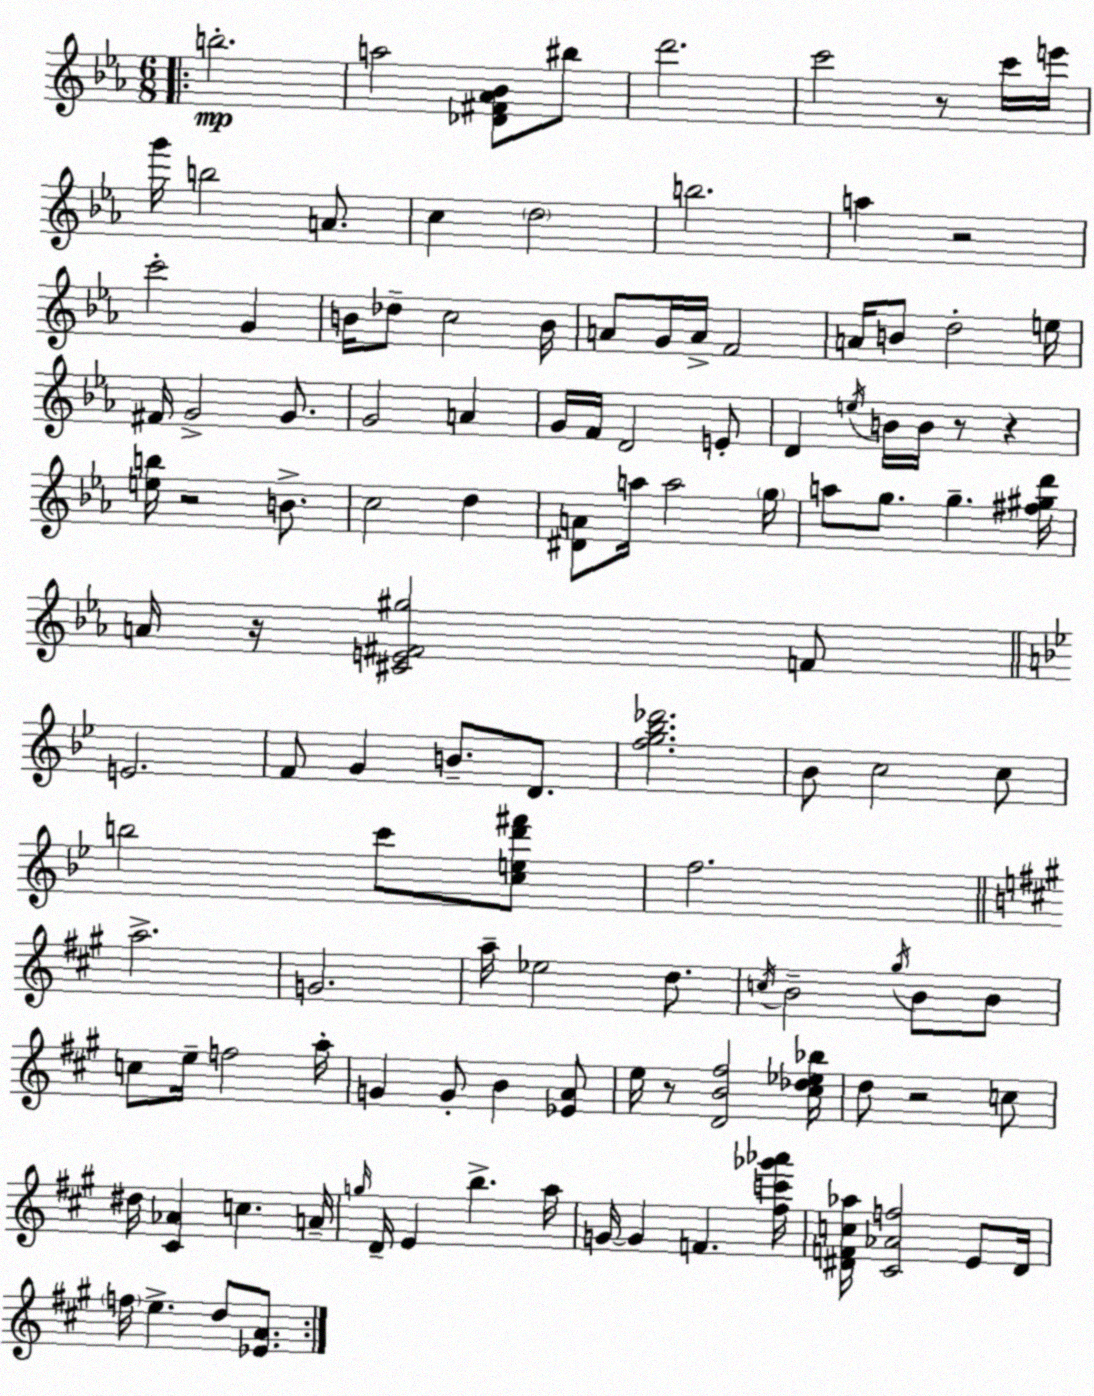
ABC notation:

X:1
T:
M:6/8
L:1/8
K:Eb
|: !mp!.=b6 | =a4 [_D^F_AB] ^b | d'6 | c'4 z c'/2 =e'/2 |
g'/2 =b4 =A3/2 | c2 d4 | =b6 | =a2 z4 |
.c'4 G2 | =B/2 !tenuto!_d c4 =B/2 | =A G/2 !accent!=A/2 F4 | =A/2 =B .d4 =e/2 |
^F/2 !accent!G4 G3/2 | G4 =A2 | G/2 F/2 D4 .=E | D2 {/=e/2} =B/2 =B/2 z z2 |
[=e=b]/2 z4 !accent!=B3/2 | c4 d2 | [^D=A] =a/2 =a4 g/2 | =a g3/2 !tenuto!g3 [^f^gd']/2 |
=A/2 z/2 [^C=E^F^g]4 =F ||
K:Bb
=E6 | F G2 !tenuto!=B3/2 D3/2 | [fgb_d']6 | B c4 c |
=b4 c' [c=ed'^f'] | f6 ||
K:A
!accent!a6 | =G6 | !tenuto!a/2 _e4 d3/2 | {/=c/2} !tenuto!B4 {/g/2} B B |
=c !tenuto!e/2 =f4 .a/2 | =G2 .=G B2 [_EA] | e/2 z [DBf]4 [c_d_e_b]/2 | d z4 =c |
^d/2 [C_A]2 =c3 !tenuto!=A/2 | {=g/2} !tenuto!D/2 E2 !accent!b3 a/2 | =G/2- =G2 =F3 [^f=c'_g'_a']/2 | [^D=F=c_a]/2 [^C_A=f]4 E ^D/2 |
=f/2 !accent!e3 d [_EA]3/2 :|